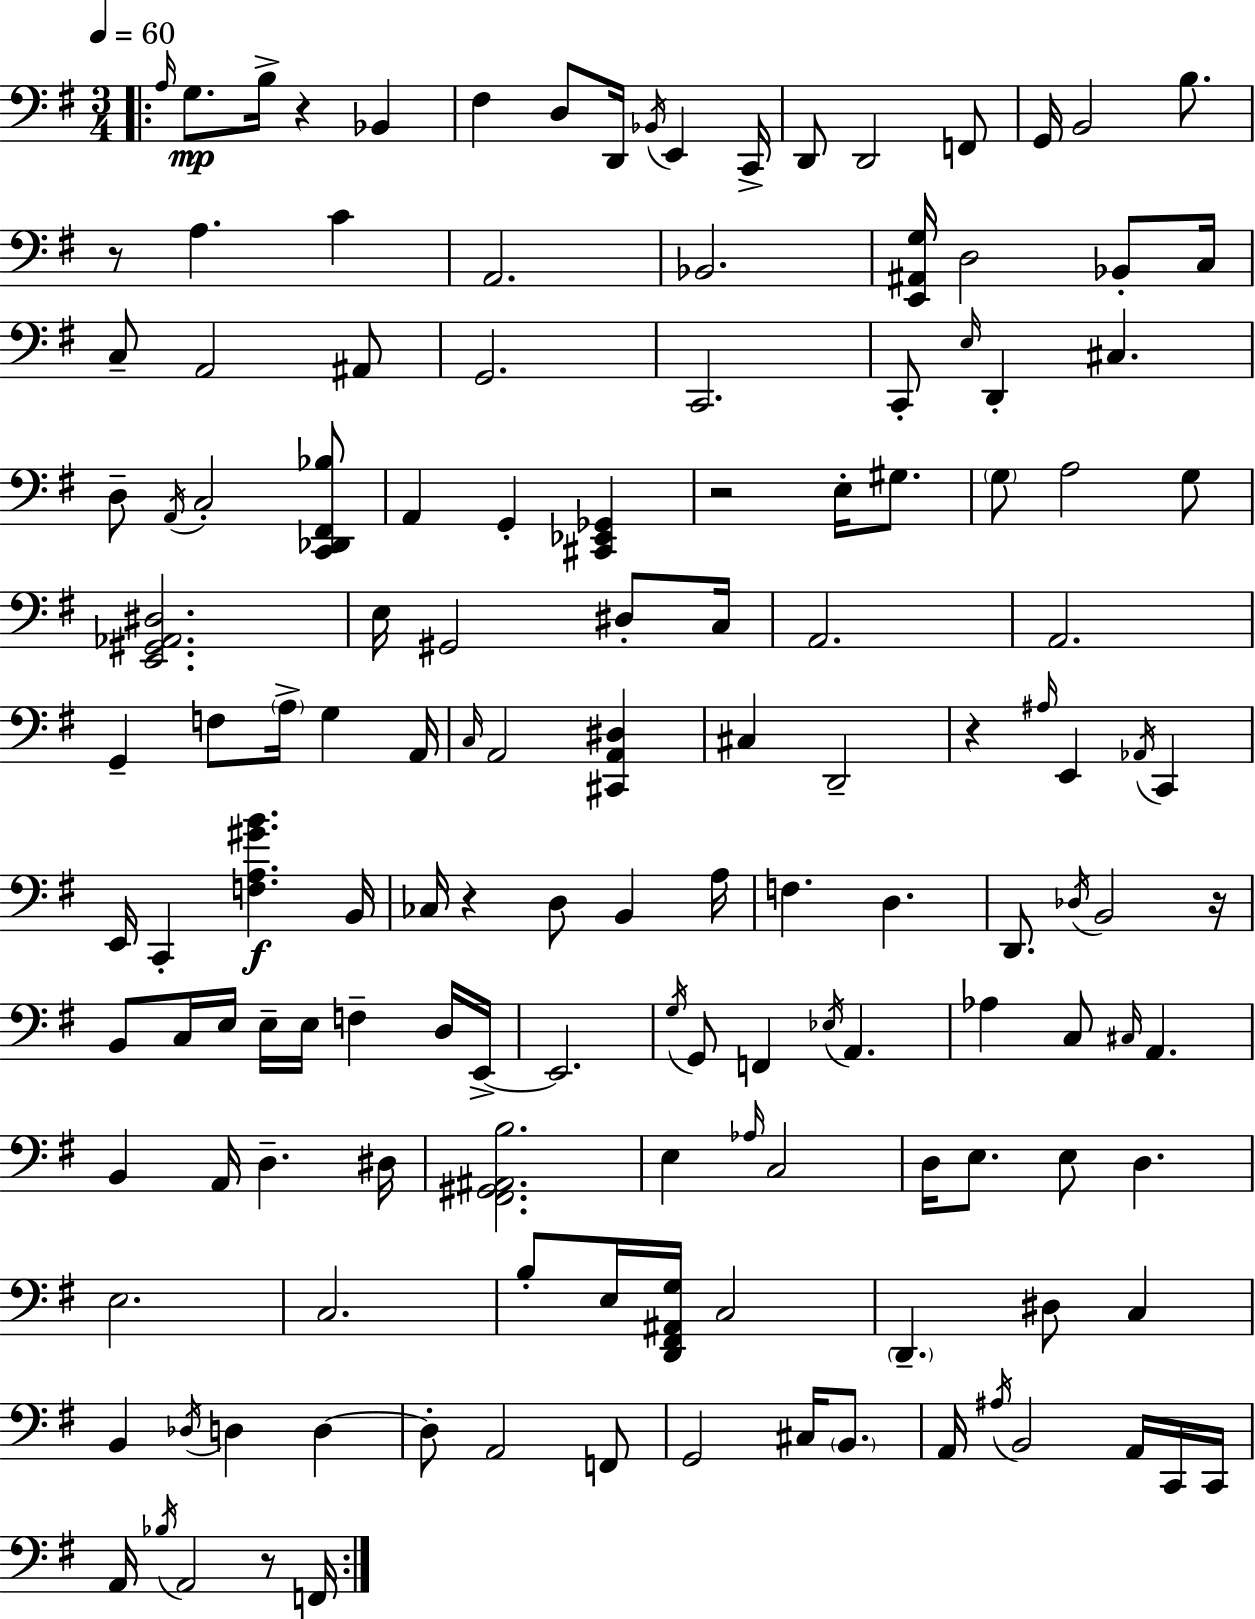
X:1
T:
M:3/4
L:1/8
Q:1/4=60
K:Em clef=bass
|: {A,/2} !mp!G,3/2 !accent!B,/2 z2 _B,,2 | F,2 D, D,,/2 {/_B,,/2} E,,2 !accent!C,,/2 | D,, D,,4 =F,, | G,,/2 B,,4 B,3/2 |
z A,3 C2 | A,,6 | _B,,6 | [E,,^A,,G,]/2 D,4 ._B,, C,/2 |
!tenuto!C, A,,4 ^A,, | G,,6 | C,,6 | .C,, {E,/2} .D,,2 ^C,3 |
!tenuto!D, {/A,,/2} .C,4 [C,,_D,,F,,_B,] | A,,2 .G,,2 [^C,,_E,,_G,,]2 | z4 .E,/2 ^G,3/2 | G, A,4 G, |
[E,,^G,,_A,,^D,]6 | E,/2 ^G,,4 .^D, C,/2 | A,,6 | A,,6 |
!tenuto!G,,2 =F, !accent!A,/2 G,2 A,,/2 | {C,/2} A,,4 [^C,,A,,^D,]2 | ^C,2 !tenuto!D,,4 | z2 {^A,/2} E,,2 {/_A,,/2} C,,2 |
E,,/2 .C,,2 !f![=F,A,^GB]3 B,,/2 | _C,/2 z2 D, B,,2 A,/2 | =F,3 D,3 | D,,3/2 {/_D,/2} B,,4 z/2 |
B,, C,/2 E,/2 !tenuto!E,/2 E,/2 !tenuto!=F,2 D,/2 !accent!E,,/2- | E,,6 | {/G,/2} G,, =F,,2 {/_E,/2} A,,3 | _A,2 C, {^C,/2} =A,,3 |
B,,2 A,,/2 !tenuto!D,3 ^D,/2 | [F,,^G,,^A,,B,]6 | E,2 {_A,/2} C,4 | D,/2 E,3/2 E, D,3 |
E,6 | C,6 | .B, E,/2 [D,,F,,^A,,G,]/2 C,4 | !tenuto!D,,3 ^D, C,2 |
B,,2 {/_D,/2} =D,2 =D,2- | .D, A,,4 =F,, | G,,4 ^C,/2 B,,3/2 | A,,/2 {/^A,/2} B,,4 =A,,/2 C,,/2 C,,/2 |
A,,/2 {/_B,/2} A,,4 z =F,,/2 :|